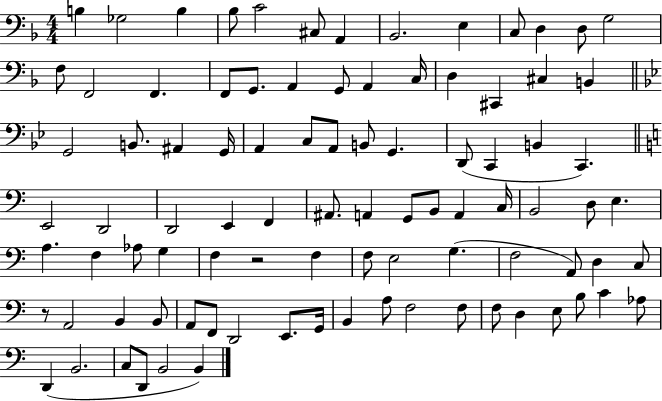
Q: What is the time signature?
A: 4/4